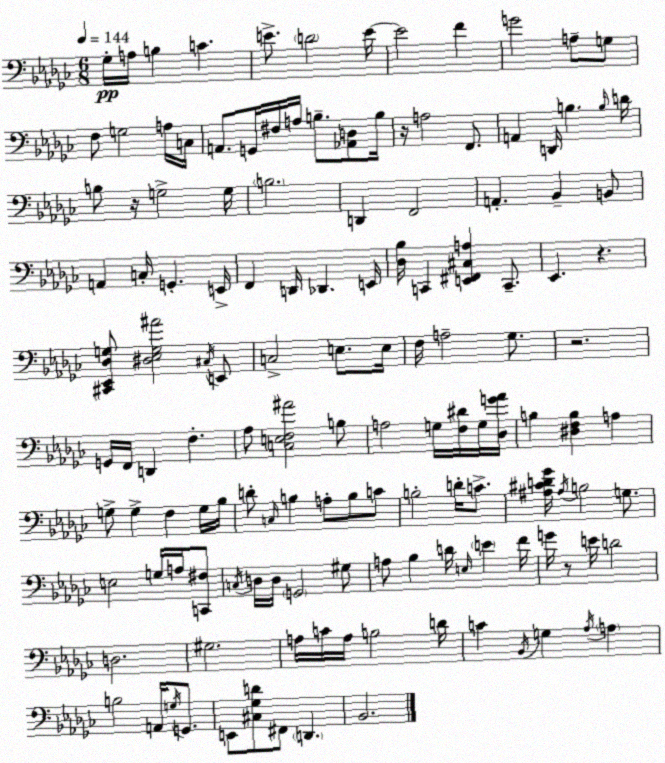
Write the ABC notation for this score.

X:1
T:
M:6/8
L:1/8
Q:1/4=144
K:Ebm clef=bass
!pp!.G,/2 =A,/2 =B,2 =C3 | !accent!=E3/2 =D4 =E/2- | =E4 F2 | =G4 !tenuto!=A, =G, |
F, =G,4 =A,/2 =C,/2 | =A,,3/2 =G,,/2 ^F,/2 =A,/2 !tenuto!=B,3/2 [_A,,=D,] =B,/2 | z/2 =A,4 F,,3/2 | =A,,2 =D,,/2 =B,3 {=B,/2} =D/2 |
=B, z/2 !accent!=G,4 =G,/2 | =B,6 | =D,,2 F,,4 | .=A,,3 !tenuto!B,,2 =B,, |
=A,,2 .=C,/2 .=G,,3 !accent!=E,,/2 | F,,2 =D,,/2 _D,,3 =E,,/2 | [D,B,]/2 =C,,2 [=E,,^F,,^C,=A,]2 !tenuto!=C,,3/2 | E,,3 z3 |
[^C,,E,,D,=G,] [^D,E,=G,^A]4 {/^C,/2} =E,, | !accent!=C,4 =E,3/2 =E,/2 | F,/2 !tenuto!=A,4 G,3/2 | z6 |
=G,,/2 F,,/2 =D,,2 .F,3 | A, [=C,=E,F,^A]4 =B, | =A,4 =G,/2 [F,^D]/2 =G,/2 [_D,=G_A]/2 | =B,2 [^D,F,=B,]2 =A,2 |
!accent!=G, !accent!=G,2 F,2 =G,/2 B,/2 | .=D {=C,/2} =B,2 .=A, =B, =C | .=B,4 .=D/2 !accent!=C3/2 | [^A,^C=DG]/2 {/^A,/2} =B,4 =G,3/2 |
=E,4 =G,/2 =A,/2 [=C,,^F,] | {/=C,/2} =D,/2 =D,/2 =G,,4 ^G, | =A, B,2 =D/2 {=E,/2} =E2 F/2 | =G/2 z =E/2 =D4 |
=D,6 | ^G,6 | =A,/2 =C/2 =A,/2 =B,4 =D/2 | =C2 {/B,,/2} =G,2 {/A,/2} =A,2 |
=B,4 =A,,/2 {/=G,/2} =G,,3/2 | =E,, [^C,G,=D] ^F,, =D,,3 | B,,6 |]